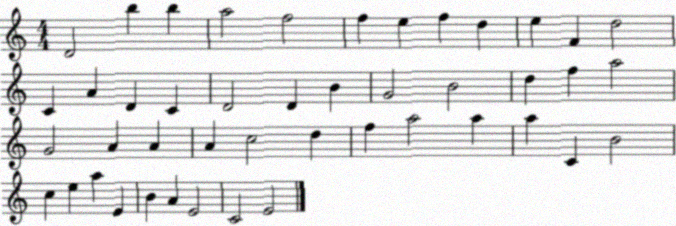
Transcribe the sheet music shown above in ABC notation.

X:1
T:
M:4/4
L:1/8
K:C
D4 b2 b2 | a4 f4 | f2 e2 f2 d2 | e2 F2 d4 |
C2 A2 D2 C2 | D4 D2 B2 | G4 B4 | d2 f2 a4 |
G4 A2 A2 | A2 c4 d2 | f2 a4 a2 | a2 C2 B4 |
c2 e2 a2 E2 | B2 A2 E4 | C4 E4 |]